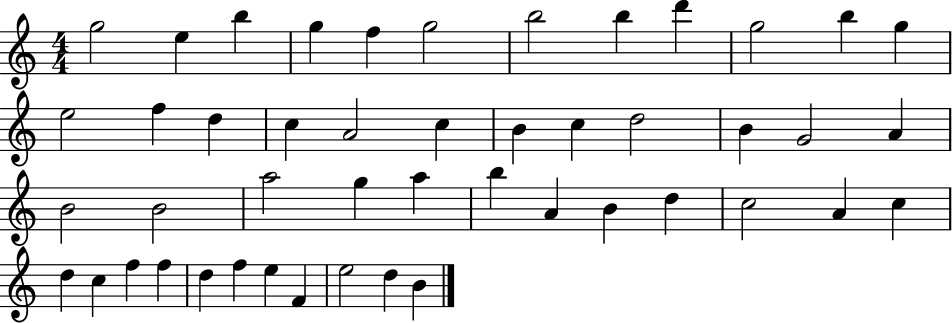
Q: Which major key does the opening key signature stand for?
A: C major